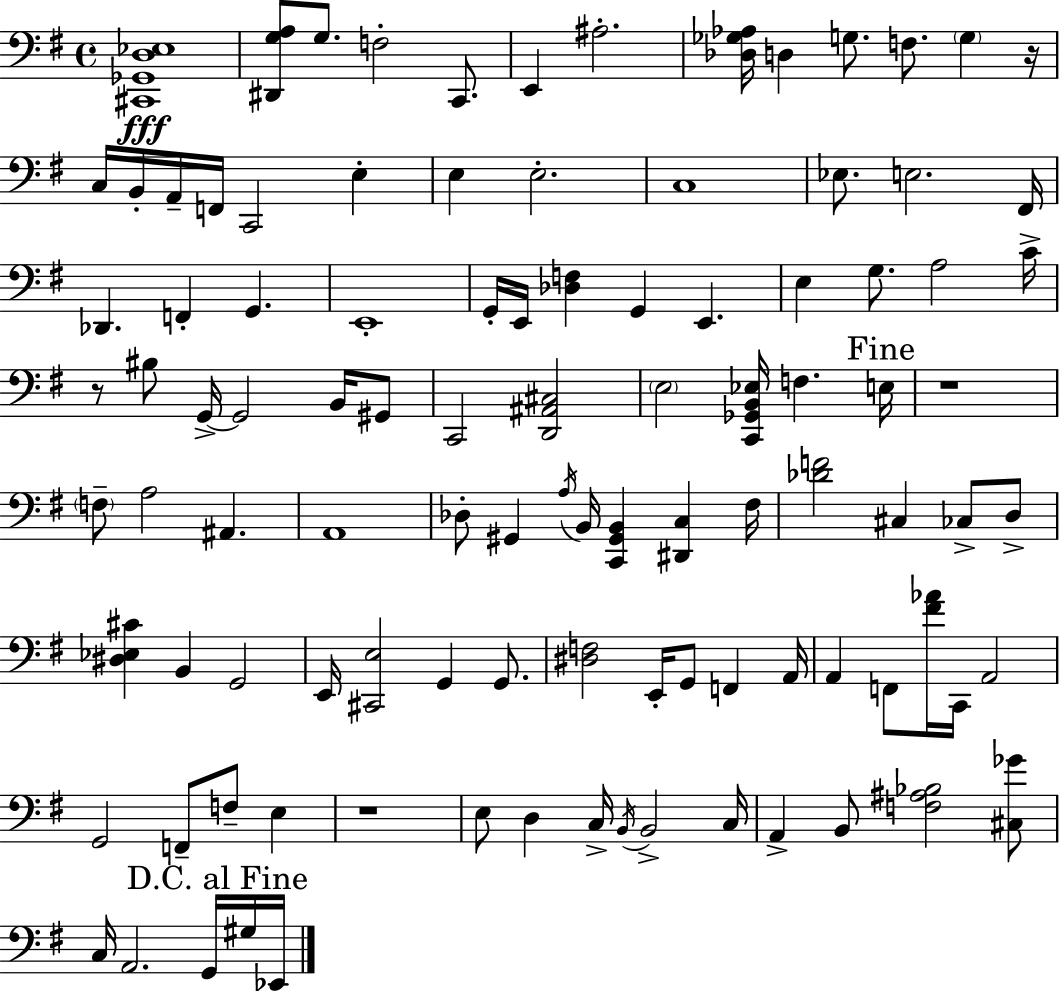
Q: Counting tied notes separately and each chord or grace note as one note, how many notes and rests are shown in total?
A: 103